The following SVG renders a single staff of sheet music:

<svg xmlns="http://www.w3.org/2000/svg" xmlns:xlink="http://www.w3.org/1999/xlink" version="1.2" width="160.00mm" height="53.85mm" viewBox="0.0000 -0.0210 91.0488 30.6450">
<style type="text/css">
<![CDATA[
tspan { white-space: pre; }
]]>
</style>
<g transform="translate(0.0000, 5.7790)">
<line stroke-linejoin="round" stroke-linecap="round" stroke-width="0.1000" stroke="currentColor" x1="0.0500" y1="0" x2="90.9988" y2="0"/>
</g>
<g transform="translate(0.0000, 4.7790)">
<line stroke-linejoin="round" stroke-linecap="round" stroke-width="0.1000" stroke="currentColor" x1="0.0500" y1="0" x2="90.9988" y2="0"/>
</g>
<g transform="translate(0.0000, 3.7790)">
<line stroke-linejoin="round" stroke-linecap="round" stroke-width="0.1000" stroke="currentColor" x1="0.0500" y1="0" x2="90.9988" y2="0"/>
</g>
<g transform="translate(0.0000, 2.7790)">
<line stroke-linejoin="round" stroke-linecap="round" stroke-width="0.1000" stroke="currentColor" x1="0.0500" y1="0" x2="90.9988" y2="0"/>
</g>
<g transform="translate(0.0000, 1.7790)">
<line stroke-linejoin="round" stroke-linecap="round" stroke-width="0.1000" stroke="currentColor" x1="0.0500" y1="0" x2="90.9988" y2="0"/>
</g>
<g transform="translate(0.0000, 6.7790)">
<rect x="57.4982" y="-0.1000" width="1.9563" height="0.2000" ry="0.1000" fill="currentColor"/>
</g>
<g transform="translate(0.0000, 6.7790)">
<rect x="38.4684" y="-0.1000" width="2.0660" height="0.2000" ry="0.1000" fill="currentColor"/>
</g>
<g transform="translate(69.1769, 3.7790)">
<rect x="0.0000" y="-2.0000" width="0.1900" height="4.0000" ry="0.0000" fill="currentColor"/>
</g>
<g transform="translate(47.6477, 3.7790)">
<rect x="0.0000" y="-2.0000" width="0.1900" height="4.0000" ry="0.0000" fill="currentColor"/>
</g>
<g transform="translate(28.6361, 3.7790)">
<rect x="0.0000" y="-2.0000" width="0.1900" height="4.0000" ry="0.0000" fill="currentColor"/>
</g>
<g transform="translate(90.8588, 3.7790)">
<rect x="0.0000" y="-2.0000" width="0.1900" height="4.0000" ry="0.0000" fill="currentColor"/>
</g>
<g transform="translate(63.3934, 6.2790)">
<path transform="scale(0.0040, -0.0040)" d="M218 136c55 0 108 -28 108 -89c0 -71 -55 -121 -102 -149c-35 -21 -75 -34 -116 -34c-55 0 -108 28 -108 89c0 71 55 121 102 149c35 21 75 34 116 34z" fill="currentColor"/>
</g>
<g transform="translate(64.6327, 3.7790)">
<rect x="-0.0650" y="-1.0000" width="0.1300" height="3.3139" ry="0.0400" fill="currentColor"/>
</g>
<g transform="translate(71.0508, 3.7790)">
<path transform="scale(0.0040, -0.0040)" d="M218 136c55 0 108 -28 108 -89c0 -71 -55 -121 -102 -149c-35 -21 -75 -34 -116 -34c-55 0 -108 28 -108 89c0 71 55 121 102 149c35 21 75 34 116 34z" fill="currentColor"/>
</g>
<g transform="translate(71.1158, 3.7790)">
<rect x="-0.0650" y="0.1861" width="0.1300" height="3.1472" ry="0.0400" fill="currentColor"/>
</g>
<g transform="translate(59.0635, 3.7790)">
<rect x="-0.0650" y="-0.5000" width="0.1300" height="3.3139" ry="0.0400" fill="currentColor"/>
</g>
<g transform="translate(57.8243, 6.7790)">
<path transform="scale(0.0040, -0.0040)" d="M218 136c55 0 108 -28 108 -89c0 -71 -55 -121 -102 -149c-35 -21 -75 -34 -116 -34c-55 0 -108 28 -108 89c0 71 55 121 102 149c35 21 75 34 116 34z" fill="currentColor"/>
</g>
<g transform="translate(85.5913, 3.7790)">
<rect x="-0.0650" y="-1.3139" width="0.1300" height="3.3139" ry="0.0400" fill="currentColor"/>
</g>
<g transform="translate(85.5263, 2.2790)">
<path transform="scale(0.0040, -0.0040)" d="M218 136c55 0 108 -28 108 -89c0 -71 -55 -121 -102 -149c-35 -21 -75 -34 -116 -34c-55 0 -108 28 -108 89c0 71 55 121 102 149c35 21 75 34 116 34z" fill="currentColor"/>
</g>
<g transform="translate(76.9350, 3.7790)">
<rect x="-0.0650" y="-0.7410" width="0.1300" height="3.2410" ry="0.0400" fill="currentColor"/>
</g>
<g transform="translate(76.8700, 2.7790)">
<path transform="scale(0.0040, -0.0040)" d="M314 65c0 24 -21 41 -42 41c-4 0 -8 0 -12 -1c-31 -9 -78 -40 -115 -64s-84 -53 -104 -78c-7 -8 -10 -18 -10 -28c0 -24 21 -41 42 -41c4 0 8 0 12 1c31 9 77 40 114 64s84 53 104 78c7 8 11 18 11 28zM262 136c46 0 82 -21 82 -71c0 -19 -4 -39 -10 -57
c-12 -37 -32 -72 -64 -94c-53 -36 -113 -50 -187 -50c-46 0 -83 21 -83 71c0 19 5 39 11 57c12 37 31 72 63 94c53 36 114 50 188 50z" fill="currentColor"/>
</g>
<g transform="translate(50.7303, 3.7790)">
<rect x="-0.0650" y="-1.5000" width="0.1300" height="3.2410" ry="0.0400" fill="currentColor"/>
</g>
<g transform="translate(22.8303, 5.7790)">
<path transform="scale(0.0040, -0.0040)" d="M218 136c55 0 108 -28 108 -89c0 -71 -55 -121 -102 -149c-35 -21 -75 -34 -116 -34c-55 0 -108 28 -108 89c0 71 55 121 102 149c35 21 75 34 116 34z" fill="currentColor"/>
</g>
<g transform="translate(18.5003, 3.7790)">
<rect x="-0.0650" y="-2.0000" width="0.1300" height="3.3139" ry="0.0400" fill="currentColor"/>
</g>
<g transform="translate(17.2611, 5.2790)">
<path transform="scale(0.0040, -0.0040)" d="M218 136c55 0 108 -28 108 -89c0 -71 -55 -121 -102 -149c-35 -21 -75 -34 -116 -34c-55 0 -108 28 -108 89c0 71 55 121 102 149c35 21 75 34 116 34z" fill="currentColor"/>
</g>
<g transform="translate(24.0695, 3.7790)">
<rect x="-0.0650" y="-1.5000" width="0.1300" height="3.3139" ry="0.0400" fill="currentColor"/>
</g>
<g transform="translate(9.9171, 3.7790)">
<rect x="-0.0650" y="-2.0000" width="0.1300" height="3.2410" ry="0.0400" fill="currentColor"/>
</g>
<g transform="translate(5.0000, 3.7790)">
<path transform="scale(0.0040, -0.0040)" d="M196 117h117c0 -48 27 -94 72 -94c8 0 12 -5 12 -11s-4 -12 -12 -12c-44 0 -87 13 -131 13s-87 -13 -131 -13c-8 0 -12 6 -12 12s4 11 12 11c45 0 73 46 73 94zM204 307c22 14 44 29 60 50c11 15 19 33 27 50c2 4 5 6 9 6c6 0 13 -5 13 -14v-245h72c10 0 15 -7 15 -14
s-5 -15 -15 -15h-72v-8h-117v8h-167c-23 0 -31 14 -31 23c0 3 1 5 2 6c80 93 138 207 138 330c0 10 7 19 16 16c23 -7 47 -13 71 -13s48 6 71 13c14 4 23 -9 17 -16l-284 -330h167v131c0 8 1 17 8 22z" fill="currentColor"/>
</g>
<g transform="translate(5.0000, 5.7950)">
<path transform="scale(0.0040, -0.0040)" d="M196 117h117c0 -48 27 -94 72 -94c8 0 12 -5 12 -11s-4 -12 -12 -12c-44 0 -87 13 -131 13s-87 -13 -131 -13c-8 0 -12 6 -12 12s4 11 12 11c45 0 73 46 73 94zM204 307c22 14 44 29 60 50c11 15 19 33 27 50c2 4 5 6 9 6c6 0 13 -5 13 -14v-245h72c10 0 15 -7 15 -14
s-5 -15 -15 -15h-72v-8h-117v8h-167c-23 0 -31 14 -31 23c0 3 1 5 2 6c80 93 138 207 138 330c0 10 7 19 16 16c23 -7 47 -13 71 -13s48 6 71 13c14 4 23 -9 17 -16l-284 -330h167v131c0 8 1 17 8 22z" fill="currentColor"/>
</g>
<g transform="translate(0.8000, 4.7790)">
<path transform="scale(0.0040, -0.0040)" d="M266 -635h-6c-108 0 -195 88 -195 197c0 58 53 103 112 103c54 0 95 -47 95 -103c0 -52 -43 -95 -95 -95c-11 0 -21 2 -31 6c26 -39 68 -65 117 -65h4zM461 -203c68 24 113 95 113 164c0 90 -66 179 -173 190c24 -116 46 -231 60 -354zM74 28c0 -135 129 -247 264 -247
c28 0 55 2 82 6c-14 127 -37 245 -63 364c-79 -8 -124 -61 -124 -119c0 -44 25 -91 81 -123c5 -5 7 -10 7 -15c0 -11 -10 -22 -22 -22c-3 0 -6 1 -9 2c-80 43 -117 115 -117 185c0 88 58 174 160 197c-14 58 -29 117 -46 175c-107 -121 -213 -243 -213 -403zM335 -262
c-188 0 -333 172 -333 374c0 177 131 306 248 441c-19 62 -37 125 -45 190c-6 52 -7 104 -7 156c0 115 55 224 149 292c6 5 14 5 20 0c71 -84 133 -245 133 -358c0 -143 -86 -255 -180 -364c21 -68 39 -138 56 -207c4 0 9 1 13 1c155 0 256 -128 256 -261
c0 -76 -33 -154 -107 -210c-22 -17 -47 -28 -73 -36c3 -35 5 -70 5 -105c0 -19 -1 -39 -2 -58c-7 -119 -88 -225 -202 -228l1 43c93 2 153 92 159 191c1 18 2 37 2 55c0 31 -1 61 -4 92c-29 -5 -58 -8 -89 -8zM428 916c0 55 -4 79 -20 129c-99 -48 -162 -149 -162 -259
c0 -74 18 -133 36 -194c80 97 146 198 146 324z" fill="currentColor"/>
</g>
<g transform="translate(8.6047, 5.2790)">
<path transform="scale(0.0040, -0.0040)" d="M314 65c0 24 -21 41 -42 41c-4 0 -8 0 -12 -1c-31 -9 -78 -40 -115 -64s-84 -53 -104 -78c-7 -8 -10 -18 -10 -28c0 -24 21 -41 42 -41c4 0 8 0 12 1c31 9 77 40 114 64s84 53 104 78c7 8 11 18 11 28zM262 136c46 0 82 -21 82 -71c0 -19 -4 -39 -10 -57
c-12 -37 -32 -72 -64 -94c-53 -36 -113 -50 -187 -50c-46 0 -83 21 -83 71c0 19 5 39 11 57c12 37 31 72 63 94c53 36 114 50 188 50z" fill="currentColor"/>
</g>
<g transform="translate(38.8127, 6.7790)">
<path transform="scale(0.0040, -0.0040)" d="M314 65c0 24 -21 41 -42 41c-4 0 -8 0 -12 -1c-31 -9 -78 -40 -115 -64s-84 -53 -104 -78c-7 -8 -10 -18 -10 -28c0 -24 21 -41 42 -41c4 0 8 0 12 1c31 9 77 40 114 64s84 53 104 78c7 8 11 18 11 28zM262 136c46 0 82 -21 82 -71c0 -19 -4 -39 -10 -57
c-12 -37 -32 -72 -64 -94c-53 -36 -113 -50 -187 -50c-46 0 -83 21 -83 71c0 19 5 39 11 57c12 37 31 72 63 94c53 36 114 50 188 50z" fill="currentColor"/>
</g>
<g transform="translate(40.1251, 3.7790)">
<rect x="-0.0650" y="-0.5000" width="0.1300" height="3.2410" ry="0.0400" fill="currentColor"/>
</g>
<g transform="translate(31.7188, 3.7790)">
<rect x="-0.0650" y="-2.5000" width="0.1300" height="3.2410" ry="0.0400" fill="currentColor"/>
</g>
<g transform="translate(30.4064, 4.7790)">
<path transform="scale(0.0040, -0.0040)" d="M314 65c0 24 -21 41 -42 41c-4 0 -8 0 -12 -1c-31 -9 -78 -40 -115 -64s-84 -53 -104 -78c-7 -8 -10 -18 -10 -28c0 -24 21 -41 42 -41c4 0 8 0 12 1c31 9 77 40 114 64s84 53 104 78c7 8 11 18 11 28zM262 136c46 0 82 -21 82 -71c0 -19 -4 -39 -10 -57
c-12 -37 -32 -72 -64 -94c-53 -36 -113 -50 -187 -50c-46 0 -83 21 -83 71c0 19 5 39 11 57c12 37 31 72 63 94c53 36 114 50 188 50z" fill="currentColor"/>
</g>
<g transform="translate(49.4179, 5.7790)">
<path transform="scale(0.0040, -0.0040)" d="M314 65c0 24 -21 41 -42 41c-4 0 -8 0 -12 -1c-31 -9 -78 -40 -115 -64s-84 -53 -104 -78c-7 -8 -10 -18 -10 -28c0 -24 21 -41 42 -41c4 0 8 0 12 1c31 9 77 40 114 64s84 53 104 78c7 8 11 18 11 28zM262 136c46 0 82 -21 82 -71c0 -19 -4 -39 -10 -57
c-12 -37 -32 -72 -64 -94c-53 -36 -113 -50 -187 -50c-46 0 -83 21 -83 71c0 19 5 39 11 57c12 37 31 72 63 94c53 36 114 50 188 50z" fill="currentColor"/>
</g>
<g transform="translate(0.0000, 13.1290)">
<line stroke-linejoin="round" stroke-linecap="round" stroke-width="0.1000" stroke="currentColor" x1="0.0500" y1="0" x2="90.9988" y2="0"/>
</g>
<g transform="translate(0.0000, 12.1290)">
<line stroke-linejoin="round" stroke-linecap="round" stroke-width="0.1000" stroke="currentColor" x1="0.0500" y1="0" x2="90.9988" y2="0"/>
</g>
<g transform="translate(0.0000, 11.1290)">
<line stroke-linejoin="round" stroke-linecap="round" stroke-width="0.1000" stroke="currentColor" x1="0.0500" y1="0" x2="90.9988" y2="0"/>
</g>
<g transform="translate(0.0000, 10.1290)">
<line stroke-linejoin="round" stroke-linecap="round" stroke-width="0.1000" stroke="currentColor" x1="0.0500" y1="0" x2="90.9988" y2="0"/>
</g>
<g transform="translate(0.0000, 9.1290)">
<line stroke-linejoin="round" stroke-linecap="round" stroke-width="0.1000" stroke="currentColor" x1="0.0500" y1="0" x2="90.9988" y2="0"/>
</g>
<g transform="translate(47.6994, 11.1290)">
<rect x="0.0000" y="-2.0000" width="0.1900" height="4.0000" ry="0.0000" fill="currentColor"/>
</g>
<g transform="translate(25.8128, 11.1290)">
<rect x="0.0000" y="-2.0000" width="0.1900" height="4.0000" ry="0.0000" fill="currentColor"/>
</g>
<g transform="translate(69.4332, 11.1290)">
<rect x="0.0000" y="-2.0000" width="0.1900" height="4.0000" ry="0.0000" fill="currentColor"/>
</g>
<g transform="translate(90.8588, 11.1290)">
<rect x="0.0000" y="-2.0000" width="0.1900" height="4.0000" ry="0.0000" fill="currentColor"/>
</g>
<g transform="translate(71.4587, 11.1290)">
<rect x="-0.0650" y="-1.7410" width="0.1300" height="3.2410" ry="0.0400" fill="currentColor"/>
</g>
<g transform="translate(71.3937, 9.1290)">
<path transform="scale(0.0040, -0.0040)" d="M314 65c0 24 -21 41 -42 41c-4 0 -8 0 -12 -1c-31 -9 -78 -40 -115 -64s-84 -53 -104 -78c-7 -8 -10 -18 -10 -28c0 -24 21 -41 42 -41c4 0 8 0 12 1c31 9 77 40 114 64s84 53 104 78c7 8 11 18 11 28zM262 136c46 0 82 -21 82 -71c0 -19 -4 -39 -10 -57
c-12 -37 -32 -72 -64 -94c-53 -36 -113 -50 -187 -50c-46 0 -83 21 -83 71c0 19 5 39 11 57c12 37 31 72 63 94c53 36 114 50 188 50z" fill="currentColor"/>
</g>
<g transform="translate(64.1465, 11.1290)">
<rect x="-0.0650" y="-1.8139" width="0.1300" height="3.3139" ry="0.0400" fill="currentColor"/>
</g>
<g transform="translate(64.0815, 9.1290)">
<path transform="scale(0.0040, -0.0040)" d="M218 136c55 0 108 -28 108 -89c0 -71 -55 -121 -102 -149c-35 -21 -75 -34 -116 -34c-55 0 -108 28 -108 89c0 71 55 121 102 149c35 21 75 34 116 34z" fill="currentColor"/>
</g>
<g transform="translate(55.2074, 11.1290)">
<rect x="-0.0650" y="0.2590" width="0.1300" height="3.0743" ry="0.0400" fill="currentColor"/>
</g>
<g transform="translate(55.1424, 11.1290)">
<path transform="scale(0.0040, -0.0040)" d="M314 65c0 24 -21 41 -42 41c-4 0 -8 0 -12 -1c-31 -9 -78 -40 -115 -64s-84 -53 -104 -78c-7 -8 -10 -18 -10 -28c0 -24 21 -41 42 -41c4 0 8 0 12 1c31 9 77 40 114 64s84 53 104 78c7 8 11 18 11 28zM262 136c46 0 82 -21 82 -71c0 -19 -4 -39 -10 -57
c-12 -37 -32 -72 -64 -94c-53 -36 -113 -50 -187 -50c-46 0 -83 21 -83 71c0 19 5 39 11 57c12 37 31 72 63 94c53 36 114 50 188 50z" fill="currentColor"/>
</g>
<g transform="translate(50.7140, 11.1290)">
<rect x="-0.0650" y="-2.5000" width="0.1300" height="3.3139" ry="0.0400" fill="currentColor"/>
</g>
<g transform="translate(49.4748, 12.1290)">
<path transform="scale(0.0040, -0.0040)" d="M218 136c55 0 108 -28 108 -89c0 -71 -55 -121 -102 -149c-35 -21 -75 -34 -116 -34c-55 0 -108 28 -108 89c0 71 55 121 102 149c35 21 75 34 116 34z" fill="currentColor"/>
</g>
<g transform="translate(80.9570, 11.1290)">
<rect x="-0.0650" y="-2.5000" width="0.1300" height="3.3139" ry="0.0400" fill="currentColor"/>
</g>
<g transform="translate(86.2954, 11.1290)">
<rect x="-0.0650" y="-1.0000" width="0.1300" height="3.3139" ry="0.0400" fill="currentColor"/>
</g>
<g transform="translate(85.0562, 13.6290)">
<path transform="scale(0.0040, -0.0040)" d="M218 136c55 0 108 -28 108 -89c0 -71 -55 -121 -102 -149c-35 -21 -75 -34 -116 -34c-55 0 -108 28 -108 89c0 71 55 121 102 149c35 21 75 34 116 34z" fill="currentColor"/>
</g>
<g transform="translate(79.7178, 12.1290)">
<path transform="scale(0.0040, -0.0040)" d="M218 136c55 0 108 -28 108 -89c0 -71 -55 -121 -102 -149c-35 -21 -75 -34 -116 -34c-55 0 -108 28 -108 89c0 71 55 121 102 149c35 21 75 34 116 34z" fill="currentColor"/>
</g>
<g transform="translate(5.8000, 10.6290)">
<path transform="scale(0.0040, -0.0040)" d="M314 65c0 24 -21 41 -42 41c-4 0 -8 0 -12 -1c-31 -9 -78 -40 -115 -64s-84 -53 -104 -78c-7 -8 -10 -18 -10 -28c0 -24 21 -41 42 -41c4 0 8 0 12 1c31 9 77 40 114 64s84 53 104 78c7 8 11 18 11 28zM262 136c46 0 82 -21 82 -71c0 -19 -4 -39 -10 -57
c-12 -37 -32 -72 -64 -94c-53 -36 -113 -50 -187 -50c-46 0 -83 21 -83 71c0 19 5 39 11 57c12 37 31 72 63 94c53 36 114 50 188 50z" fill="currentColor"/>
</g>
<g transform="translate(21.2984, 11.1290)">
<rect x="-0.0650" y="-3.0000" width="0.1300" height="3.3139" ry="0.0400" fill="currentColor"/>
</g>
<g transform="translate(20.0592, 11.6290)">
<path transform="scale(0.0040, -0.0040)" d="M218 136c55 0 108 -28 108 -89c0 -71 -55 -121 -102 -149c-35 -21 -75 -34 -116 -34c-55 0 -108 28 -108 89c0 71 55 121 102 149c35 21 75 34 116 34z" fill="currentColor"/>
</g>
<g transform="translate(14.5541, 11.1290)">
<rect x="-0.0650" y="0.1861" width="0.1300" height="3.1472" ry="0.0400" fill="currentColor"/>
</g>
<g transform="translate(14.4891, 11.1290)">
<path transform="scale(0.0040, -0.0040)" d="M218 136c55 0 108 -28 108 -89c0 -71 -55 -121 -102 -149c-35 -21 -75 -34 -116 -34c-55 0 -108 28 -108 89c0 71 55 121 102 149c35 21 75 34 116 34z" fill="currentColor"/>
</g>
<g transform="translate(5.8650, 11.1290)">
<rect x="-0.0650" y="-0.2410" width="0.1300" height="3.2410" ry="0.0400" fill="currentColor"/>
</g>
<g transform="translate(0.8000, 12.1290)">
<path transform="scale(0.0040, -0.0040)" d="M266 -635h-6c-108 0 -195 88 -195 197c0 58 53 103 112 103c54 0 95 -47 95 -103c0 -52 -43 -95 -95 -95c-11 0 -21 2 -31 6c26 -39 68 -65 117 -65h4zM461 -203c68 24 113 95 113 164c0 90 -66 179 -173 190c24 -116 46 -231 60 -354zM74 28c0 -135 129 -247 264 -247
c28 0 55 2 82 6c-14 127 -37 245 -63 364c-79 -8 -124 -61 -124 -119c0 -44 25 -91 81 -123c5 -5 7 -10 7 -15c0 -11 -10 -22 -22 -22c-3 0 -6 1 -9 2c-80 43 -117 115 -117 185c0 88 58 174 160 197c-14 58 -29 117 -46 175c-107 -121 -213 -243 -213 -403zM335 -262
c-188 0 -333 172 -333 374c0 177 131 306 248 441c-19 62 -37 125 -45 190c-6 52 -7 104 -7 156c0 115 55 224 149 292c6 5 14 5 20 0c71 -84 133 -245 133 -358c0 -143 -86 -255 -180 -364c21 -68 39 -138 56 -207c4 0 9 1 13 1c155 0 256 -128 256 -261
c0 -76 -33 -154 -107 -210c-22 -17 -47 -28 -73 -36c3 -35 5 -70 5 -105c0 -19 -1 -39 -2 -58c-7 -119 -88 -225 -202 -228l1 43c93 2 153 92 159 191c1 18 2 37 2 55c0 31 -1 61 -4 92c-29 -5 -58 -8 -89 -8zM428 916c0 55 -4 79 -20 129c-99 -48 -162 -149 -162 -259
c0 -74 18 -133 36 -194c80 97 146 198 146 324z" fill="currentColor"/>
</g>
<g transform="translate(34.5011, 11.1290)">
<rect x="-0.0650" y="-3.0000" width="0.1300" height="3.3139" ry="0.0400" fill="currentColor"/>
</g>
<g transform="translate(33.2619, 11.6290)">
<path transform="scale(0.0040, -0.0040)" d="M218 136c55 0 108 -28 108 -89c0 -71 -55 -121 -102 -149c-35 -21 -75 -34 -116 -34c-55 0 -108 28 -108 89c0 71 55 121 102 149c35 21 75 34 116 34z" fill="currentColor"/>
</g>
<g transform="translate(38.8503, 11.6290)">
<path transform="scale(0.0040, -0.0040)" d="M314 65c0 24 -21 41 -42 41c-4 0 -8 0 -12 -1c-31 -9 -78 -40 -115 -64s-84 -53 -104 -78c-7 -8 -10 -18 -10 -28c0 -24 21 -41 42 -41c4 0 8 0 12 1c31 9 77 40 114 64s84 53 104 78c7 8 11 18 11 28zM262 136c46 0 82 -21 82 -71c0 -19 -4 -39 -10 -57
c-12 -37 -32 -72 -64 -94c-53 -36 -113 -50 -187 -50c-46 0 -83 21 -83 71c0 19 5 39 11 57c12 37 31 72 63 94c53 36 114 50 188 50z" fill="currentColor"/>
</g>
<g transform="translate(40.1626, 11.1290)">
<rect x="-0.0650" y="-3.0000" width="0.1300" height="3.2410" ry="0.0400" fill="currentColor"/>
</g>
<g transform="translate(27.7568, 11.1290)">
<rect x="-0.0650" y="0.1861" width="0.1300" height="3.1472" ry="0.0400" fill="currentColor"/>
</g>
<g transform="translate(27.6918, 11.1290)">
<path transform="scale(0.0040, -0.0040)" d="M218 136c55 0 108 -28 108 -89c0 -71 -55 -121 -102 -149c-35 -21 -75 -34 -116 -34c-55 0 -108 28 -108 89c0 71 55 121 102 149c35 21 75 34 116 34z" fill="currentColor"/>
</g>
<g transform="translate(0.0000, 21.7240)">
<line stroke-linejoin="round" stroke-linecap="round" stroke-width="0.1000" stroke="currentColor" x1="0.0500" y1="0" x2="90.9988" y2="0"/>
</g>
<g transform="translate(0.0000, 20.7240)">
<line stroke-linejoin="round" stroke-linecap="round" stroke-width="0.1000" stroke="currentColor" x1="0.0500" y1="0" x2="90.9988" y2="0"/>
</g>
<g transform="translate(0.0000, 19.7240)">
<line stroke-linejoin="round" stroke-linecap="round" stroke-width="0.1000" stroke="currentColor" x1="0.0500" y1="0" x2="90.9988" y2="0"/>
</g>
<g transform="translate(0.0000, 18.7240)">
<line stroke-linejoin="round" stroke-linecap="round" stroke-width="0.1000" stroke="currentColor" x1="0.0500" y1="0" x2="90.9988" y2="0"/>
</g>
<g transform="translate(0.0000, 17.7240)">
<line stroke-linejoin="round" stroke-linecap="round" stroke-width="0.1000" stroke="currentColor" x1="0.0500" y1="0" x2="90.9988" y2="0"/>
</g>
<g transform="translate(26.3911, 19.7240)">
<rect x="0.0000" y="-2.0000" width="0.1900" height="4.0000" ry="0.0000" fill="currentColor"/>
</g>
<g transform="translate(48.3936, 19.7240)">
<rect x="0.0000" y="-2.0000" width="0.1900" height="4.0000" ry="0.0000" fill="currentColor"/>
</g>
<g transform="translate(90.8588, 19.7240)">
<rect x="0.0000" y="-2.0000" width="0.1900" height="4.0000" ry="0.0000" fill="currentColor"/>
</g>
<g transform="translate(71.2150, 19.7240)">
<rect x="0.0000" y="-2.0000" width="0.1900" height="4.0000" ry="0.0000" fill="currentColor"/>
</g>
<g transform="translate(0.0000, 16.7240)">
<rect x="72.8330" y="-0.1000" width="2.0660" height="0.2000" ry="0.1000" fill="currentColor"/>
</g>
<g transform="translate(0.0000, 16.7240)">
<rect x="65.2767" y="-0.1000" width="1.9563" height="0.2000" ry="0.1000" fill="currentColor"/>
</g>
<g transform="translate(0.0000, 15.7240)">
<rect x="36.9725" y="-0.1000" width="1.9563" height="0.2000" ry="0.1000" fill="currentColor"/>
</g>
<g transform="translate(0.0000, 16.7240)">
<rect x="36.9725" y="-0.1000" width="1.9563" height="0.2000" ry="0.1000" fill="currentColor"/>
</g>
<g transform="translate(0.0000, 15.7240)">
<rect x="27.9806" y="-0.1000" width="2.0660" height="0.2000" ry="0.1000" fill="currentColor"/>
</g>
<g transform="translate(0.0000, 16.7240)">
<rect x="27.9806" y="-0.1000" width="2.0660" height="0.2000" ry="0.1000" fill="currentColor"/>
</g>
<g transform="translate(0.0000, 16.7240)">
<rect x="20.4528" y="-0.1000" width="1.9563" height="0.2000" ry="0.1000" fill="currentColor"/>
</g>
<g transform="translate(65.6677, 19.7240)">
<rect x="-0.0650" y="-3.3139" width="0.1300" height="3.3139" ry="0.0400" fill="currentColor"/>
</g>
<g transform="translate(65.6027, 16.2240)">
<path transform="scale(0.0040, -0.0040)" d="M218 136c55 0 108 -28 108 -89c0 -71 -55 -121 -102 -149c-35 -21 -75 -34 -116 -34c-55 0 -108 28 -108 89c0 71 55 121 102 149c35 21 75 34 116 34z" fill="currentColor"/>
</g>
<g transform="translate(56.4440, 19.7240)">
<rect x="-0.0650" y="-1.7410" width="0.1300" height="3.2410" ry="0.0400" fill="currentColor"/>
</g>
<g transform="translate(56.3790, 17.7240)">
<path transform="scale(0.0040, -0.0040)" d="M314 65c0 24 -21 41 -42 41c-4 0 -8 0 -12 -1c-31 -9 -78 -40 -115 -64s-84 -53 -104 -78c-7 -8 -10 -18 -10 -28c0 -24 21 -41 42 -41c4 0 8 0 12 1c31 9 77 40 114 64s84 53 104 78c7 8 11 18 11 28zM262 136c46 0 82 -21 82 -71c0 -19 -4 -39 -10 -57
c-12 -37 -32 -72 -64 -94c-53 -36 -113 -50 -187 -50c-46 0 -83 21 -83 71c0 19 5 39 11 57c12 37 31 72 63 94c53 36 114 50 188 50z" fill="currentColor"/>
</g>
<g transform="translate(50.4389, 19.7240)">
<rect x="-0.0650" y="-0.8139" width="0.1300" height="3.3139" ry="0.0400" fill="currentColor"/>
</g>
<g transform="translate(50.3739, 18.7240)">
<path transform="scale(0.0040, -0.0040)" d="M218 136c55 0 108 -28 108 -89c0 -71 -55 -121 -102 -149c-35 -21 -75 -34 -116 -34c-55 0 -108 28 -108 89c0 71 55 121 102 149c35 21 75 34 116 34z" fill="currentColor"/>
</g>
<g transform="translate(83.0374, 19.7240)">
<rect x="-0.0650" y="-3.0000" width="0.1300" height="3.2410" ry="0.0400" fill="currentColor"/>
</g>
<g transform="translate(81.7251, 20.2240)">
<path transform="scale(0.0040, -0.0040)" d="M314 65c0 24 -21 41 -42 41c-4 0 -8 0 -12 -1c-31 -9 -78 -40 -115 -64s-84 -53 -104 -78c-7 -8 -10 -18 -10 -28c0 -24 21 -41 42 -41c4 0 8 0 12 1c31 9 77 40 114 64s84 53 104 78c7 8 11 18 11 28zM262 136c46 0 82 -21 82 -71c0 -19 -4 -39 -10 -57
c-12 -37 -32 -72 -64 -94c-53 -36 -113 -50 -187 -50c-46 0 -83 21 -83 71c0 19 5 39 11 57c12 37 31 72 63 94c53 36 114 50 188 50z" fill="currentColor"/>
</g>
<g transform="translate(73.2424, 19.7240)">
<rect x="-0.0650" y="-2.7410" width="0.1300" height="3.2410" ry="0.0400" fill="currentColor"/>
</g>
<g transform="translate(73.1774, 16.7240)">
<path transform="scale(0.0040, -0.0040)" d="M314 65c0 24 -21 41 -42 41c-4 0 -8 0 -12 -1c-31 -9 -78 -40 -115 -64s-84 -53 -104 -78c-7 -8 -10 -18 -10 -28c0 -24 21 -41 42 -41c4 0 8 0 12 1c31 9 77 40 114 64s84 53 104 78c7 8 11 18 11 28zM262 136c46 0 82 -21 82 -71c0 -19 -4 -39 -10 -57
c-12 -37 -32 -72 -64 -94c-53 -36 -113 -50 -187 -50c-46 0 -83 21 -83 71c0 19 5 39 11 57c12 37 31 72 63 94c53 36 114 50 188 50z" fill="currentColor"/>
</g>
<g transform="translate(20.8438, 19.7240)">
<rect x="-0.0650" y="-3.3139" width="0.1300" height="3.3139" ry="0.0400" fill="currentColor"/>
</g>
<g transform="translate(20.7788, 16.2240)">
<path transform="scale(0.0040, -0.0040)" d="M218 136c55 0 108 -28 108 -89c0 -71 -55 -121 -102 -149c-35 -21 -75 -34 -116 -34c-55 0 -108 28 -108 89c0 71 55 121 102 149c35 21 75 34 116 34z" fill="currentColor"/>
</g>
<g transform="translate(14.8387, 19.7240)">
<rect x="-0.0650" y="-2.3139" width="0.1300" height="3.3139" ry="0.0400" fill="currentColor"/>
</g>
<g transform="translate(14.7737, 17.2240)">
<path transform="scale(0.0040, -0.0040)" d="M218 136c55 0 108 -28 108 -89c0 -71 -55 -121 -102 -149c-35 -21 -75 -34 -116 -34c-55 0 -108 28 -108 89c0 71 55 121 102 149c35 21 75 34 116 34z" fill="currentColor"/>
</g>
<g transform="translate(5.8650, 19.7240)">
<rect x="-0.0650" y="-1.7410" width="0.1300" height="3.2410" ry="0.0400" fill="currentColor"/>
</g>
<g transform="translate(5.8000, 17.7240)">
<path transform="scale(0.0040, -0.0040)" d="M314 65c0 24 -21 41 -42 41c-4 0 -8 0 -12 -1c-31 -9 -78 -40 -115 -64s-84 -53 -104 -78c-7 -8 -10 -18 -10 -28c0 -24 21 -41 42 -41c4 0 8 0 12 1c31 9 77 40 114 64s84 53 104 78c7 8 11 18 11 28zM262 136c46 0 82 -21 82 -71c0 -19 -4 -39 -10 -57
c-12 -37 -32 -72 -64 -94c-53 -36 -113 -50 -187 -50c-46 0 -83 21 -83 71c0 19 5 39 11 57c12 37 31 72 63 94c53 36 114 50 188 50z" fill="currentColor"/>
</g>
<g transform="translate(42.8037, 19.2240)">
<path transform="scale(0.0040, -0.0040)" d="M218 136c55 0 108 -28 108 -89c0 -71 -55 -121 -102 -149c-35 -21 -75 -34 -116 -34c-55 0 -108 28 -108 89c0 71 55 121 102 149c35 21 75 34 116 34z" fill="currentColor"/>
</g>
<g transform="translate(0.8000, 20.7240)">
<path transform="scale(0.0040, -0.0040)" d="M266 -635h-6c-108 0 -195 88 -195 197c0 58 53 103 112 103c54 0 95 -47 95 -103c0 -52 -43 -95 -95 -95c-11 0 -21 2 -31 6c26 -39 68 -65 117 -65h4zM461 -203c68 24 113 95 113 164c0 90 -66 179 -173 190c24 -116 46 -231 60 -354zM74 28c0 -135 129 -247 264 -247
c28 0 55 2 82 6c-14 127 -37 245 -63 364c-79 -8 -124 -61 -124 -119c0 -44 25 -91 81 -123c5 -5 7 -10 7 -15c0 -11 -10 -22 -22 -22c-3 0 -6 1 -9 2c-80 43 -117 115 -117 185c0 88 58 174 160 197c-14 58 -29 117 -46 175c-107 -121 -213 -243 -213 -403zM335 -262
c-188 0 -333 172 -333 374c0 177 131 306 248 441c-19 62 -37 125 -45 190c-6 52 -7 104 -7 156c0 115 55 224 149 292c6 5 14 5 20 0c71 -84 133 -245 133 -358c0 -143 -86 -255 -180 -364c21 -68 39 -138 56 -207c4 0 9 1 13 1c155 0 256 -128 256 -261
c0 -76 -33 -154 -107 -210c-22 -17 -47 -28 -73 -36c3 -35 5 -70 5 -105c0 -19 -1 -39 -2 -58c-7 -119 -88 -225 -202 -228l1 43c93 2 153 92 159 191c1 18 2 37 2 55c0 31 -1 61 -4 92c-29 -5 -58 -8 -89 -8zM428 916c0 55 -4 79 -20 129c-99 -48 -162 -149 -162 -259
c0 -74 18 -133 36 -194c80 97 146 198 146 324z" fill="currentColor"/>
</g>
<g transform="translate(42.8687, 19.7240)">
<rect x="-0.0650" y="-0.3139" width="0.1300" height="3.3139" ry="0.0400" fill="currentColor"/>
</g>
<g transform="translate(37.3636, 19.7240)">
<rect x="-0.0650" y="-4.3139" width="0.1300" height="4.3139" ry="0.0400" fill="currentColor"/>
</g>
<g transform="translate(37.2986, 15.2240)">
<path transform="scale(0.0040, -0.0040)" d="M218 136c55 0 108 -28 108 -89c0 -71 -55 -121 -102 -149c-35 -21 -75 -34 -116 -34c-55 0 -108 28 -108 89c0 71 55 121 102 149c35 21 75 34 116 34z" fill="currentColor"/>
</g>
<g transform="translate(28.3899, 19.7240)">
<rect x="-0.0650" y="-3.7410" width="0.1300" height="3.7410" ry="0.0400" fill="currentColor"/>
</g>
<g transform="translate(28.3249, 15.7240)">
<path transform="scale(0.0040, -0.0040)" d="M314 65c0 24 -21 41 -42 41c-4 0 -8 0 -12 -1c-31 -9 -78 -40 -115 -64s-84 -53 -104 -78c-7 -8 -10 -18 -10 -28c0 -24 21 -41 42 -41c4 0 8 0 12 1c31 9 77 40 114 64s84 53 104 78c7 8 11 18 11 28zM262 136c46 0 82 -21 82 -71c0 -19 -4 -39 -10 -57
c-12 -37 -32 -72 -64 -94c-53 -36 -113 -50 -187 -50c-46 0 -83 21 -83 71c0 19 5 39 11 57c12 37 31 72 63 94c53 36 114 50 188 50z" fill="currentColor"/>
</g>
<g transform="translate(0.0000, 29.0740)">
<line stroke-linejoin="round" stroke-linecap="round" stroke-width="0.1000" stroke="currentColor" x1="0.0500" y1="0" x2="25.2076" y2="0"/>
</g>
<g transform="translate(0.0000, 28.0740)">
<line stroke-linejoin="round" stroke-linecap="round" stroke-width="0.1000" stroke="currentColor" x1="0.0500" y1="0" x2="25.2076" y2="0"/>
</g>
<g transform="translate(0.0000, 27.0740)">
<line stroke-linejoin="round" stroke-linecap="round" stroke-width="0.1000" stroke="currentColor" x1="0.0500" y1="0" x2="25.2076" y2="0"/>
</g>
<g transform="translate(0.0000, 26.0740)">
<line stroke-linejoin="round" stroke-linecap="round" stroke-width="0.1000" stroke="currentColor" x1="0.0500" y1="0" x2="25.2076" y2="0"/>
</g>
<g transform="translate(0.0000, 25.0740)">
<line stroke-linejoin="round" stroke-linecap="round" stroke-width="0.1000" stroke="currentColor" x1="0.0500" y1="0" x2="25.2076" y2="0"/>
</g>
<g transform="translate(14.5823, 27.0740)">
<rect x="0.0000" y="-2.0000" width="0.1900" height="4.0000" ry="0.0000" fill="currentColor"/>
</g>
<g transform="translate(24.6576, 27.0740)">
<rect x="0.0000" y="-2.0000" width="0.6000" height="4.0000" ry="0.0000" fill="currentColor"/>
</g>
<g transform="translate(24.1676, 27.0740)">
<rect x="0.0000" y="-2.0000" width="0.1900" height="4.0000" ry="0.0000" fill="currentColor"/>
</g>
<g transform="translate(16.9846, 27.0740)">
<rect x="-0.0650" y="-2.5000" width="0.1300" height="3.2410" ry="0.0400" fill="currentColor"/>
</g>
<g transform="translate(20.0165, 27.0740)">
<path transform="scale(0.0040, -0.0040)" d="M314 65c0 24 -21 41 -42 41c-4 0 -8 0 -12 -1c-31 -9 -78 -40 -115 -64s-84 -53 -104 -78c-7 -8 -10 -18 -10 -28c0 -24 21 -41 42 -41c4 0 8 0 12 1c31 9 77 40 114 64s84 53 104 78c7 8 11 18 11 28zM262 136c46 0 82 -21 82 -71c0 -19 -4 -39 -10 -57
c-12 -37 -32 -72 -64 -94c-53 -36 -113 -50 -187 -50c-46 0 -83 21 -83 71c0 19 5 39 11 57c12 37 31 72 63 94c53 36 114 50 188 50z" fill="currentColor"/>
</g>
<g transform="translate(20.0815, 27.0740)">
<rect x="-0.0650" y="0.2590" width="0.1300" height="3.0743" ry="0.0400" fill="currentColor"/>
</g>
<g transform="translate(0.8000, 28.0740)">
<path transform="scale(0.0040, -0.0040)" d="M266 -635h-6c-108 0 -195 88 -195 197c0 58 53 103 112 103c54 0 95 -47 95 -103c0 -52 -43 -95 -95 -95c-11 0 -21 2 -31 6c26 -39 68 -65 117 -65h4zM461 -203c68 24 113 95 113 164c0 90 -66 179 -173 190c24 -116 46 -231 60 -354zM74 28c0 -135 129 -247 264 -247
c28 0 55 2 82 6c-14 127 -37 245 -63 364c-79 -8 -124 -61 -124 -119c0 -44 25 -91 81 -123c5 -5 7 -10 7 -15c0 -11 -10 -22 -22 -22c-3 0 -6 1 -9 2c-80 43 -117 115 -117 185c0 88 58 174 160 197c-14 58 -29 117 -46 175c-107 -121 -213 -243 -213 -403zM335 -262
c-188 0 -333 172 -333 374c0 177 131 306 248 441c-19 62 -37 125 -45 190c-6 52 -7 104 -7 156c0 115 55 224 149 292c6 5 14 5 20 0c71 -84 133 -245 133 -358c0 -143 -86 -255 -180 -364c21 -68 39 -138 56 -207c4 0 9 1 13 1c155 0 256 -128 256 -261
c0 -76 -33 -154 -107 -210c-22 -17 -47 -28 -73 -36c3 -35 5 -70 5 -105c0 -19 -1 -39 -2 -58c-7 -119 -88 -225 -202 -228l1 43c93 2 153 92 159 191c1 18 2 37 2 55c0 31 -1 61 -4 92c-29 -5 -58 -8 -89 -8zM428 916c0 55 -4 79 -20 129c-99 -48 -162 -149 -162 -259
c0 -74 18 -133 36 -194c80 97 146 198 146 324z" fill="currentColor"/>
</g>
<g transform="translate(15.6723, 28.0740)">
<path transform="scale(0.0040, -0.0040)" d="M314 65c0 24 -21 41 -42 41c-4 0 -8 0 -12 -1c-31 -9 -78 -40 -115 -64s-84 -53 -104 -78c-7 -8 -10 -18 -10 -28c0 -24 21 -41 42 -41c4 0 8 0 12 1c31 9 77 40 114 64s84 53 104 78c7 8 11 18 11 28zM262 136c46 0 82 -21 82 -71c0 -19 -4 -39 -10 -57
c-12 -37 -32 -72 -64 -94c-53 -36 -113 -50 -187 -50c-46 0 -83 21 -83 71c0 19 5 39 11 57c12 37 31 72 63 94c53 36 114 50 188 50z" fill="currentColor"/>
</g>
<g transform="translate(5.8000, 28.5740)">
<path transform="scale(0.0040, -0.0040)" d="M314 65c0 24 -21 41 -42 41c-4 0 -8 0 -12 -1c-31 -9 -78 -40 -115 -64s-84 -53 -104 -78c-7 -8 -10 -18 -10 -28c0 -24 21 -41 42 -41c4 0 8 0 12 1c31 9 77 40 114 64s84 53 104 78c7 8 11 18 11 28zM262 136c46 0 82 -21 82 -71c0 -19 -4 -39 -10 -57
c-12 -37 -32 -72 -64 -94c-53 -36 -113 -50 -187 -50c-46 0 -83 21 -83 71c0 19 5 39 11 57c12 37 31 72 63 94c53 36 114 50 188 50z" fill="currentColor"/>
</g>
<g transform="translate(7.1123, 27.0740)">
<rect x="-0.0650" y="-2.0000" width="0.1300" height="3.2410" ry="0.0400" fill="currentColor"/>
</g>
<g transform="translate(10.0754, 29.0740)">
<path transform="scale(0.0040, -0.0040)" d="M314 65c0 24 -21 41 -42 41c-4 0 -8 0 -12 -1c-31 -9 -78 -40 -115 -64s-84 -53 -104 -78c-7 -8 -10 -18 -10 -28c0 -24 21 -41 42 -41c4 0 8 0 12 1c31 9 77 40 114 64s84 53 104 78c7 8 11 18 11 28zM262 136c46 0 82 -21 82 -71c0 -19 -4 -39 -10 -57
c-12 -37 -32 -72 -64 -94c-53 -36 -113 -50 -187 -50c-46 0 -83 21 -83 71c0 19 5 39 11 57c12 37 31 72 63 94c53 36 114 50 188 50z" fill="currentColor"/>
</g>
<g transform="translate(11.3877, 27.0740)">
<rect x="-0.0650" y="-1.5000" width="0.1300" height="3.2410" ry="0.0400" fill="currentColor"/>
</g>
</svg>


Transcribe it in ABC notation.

X:1
T:
M:4/4
L:1/8
K:C
F4 F2 E2 | G4 C4 | E4 C2 D2 | B2 d4 e2 |
c4 B2 A2 | B2 A2 A4 | G2 B4 f2 | f4 G2 D2 |
f4 g2 b2 | c'4 d'2 c2 | d2 f4 b2 | a4 A4 |
F4 E4 | G4 B4 |]